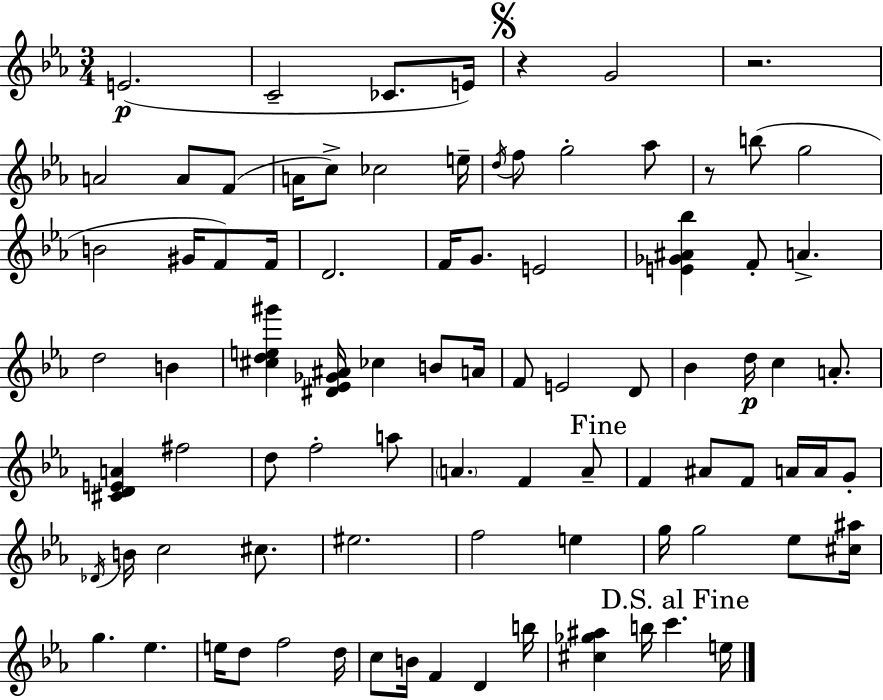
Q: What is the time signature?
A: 3/4